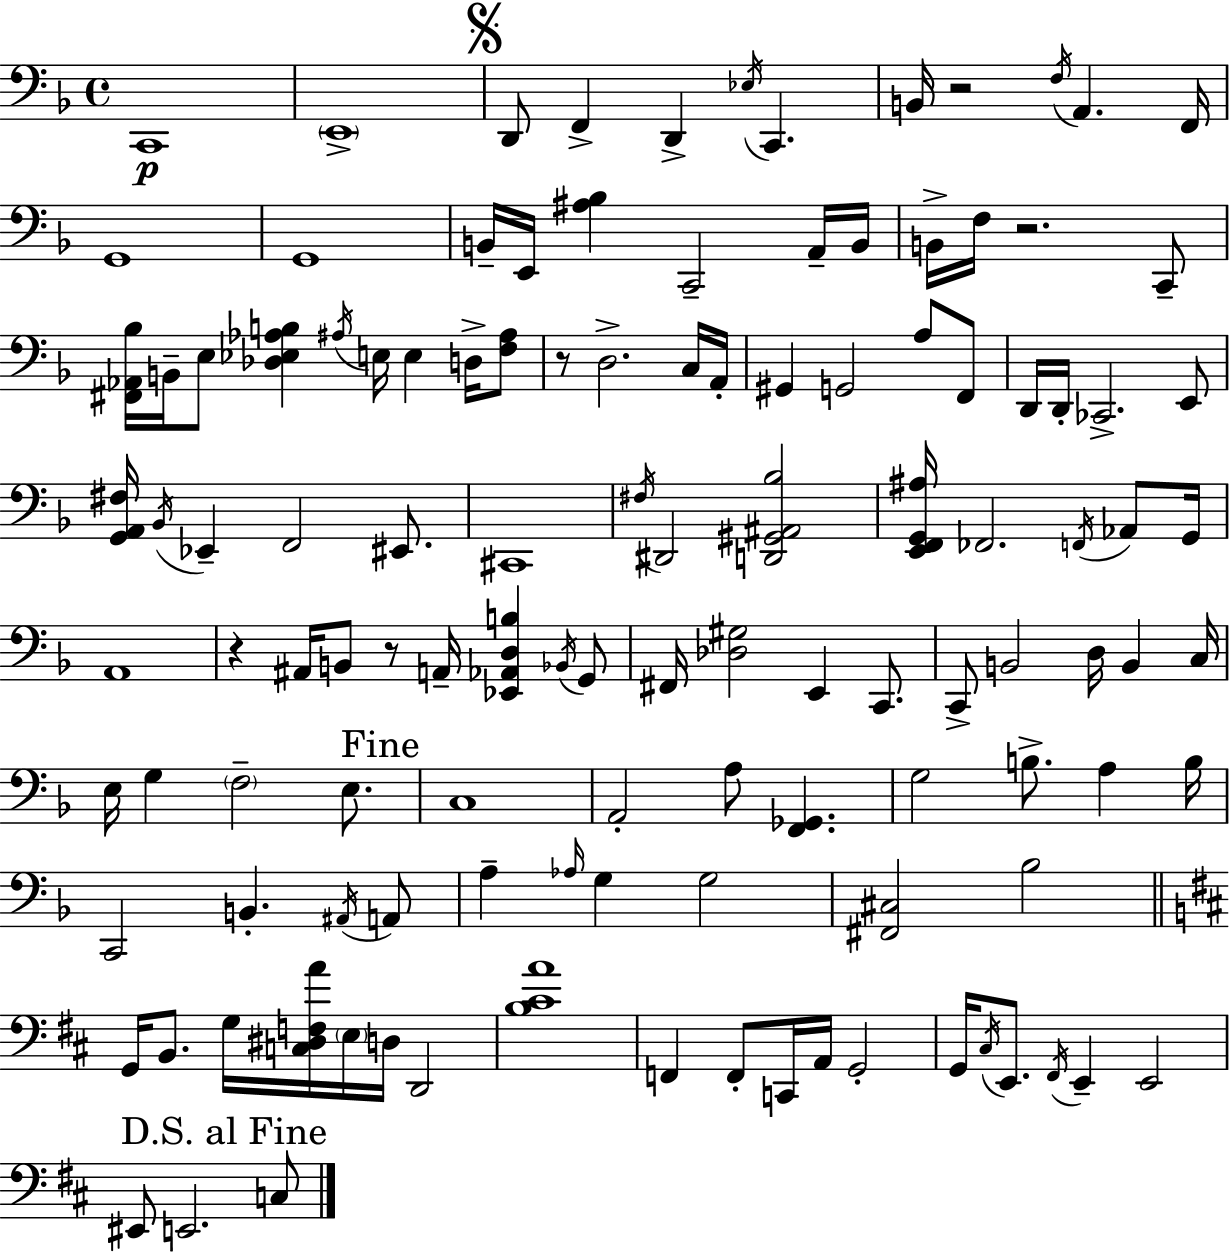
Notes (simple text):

C2/w E2/w D2/e F2/q D2/q {Eb3/s} C2/q. B2/s R/h {F3/s} A2/q. F2/s G2/w G2/w B2/s E2/s [A#3,Bb3]/q C2/h A2/s B2/s B2/s F3/s R/h. C2/e [F#2,Ab2,Bb3]/s B2/s E3/e [Db3,Eb3,Ab3,B3]/q {A#3/s} E3/s E3/q D3/s [F3,A#3]/e R/e D3/h. C3/s A2/s G#2/q G2/h A3/e F2/e D2/s D2/s Cb2/h. E2/e [G2,A2,F#3]/s {Bb2/s} Eb2/q F2/h E#2/e. C#2/w {F#3/s} D#2/h [D2,G#2,A#2,Bb3]/h [E2,F2,G2,A#3]/s Fb2/h. {F2/s} Ab2/e G2/s A2/w R/q A#2/s B2/e R/e A2/s [Eb2,Ab2,D3,B3]/q {Bb2/s} G2/e F#2/s [Db3,G#3]/h E2/q C2/e. C2/e B2/h D3/s B2/q C3/s E3/s G3/q F3/h E3/e. C3/w A2/h A3/e [F2,Gb2]/q. G3/h B3/e. A3/q B3/s C2/h B2/q. {A#2/s} A2/e A3/q {Ab3/s} G3/q G3/h [F#2,C#3]/h Bb3/h G2/s B2/e. G3/s [C3,D#3,F3,A4]/s E3/s D3/s D2/h [B3,C#4,A4]/w F2/q F2/e C2/s A2/s G2/h G2/s {C#3/s} E2/e. {F#2/s} E2/q E2/h E#2/e E2/h. C3/e